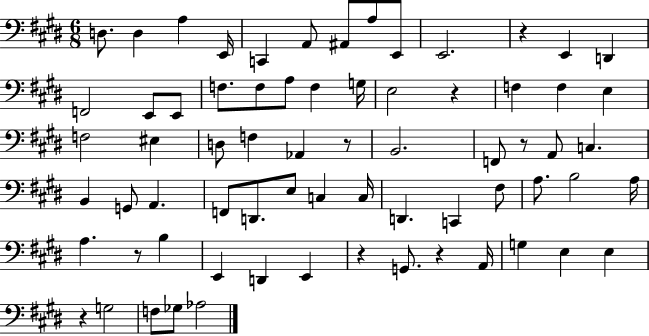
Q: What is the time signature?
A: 6/8